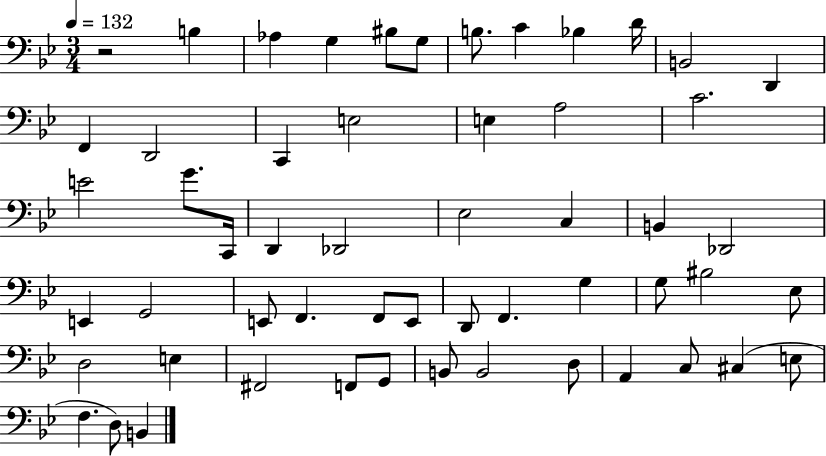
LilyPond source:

{
  \clef bass
  \numericTimeSignature
  \time 3/4
  \key bes \major
  \tempo 4 = 132
  r2 b4 | aes4 g4 bis8 g8 | b8. c'4 bes4 d'16 | b,2 d,4 | \break f,4 d,2 | c,4 e2 | e4 a2 | c'2. | \break e'2 g'8. c,16 | d,4 des,2 | ees2 c4 | b,4 des,2 | \break e,4 g,2 | e,8 f,4. f,8 e,8 | d,8 f,4. g4 | g8 bis2 ees8 | \break d2 e4 | fis,2 f,8 g,8 | b,8 b,2 d8 | a,4 c8 cis4( e8 | \break f4. d8) b,4 | \bar "|."
}